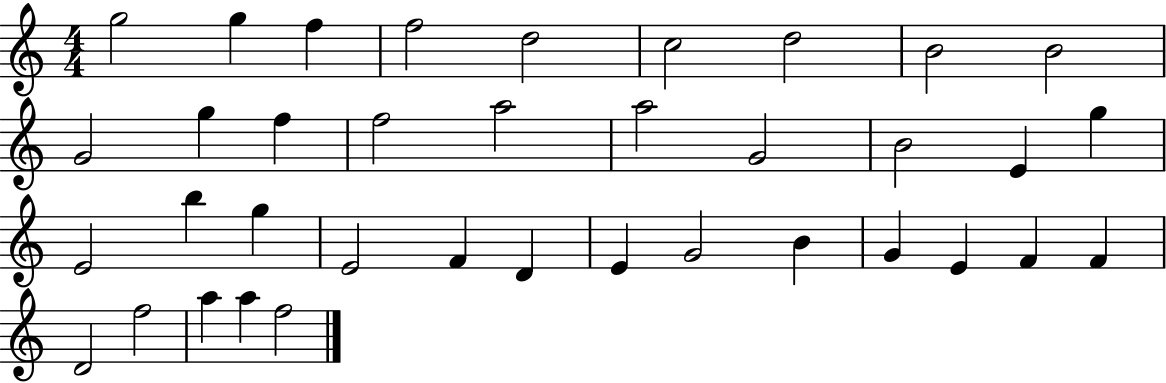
G5/h G5/q F5/q F5/h D5/h C5/h D5/h B4/h B4/h G4/h G5/q F5/q F5/h A5/h A5/h G4/h B4/h E4/q G5/q E4/h B5/q G5/q E4/h F4/q D4/q E4/q G4/h B4/q G4/q E4/q F4/q F4/q D4/h F5/h A5/q A5/q F5/h